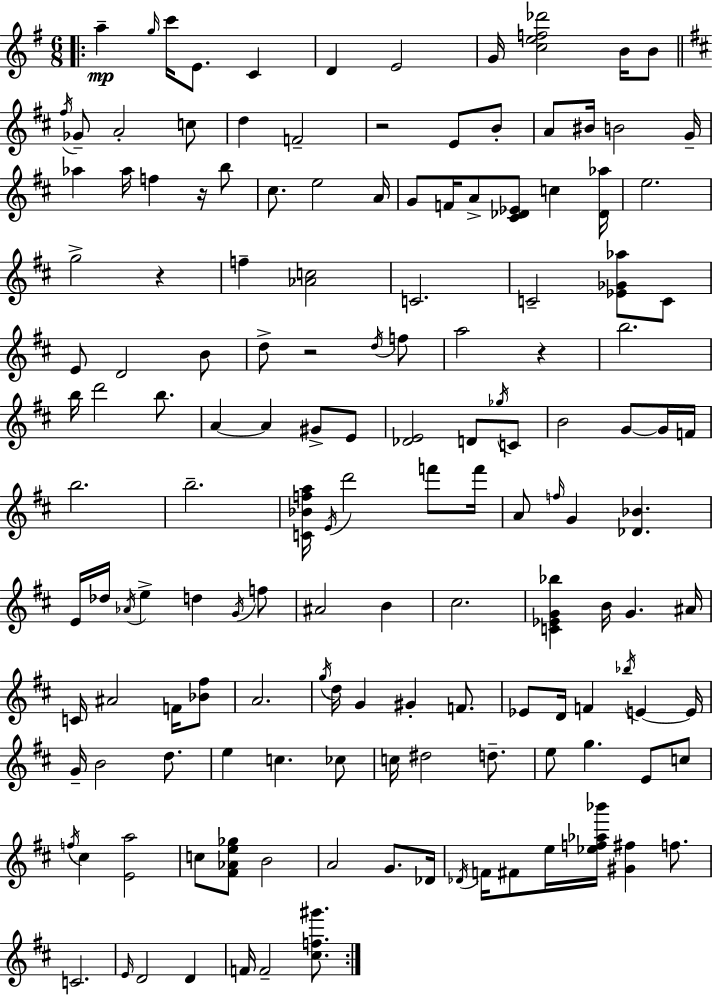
X:1
T:
M:6/8
L:1/8
K:G
|: !mp!!tenuto!a2 {g/2} c'/2 E3/2 C2 | D2 E4 | G/2 [ce=f_d']4 B/2 B ||
K:D
{/f/2} !tenuto!_G .A4 =c | d2 !tenuto!=F4 | z4 E .B | A ^B/2 =B4 !tenuto!G/2 |
_a2 _a/2 =f2 z/2 b | c3/2 e4 A/2 | G =F/2 !accent!A [C_D_E] =c2 [_D_a]/2 | e6 |
!accent!g4 z2 | !tenuto!=f2 [_A=c]4 | =C6 | !tenuto!=C4 [_E_G_a] =C |
E D4 B | !accent!d z4 {/d/2} =f | a4 z2 | b6 |
b/2 d'4 b3/2 | A2- A2 !accent!^G E | [_DE]4 =D {/_g/2} =C | B4 G- G/2 =F/2 |
b6 | !tenuto!b6 | [=C_B=fa]/2 {/E/2} d'4 =f' =f'/2 | A {=f/2} G2 [_D_B]3 |
E/2 _d/2 {/_A/2} !accent!e2 =d2 {/G/2} =f | ^A4 B2 | c6 | [=C_EG_b]2 =B/2 G3 ^A/2 |
=C/2 ^A4 =F/2 [_B^f] | A6 | {/g/2} d/2 G2 .^G2 =F3/2 | _E D/2 =F2 {/_b/2} =E2- =E/2 |
!tenuto!G/2 B4 d3/2 | e2 =c3 _c | =c/2 ^d4 !tenuto!=d3/2 | e g3 E =c |
{/=f/2} c2 [Ea]4 | =c [F_Ae_g] B4 | A4 G3/2 _D/2 | {/_D/2} =F/2 ^F e/2 [_e=f_a_b']/2 [^G^f]2 =f3/2 |
=C6 | {E/2} D4 D2 | =F/2 !tenuto!=F4 [c=f^g']3/2 :|